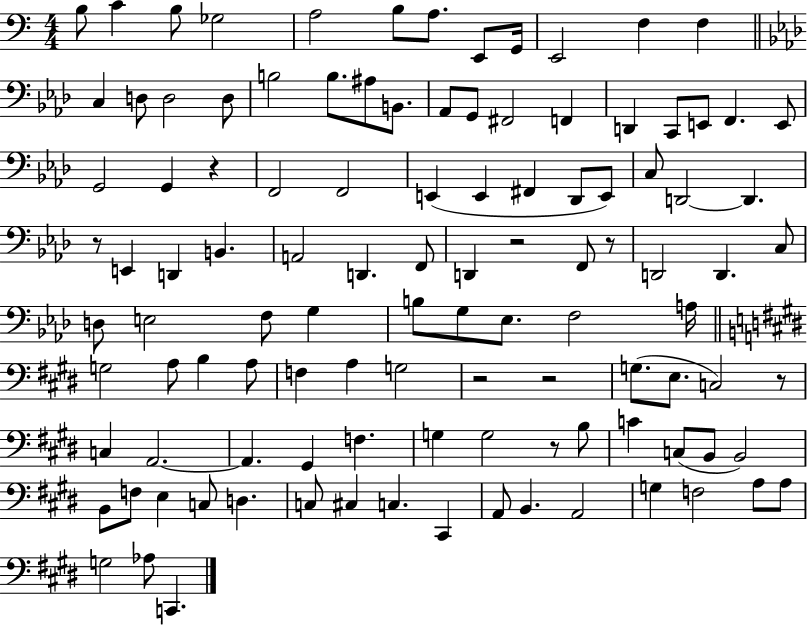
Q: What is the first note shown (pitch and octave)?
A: B3